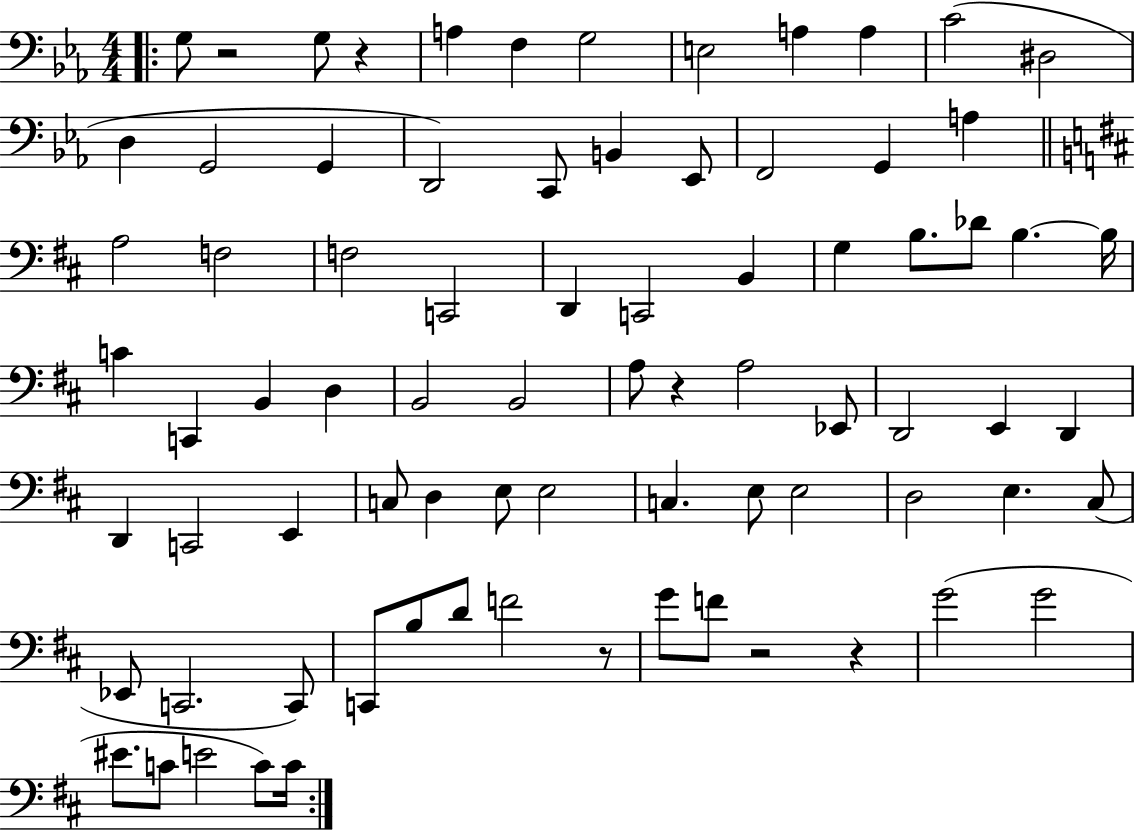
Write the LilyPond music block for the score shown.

{
  \clef bass
  \numericTimeSignature
  \time 4/4
  \key ees \major
  \repeat volta 2 { \bar ".|:" g8 r2 g8 r4 | a4 f4 g2 | e2 a4 a4 | c'2( dis2 | \break d4 g,2 g,4 | d,2) c,8 b,4 ees,8 | f,2 g,4 a4 | \bar "||" \break \key d \major a2 f2 | f2 c,2 | d,4 c,2 b,4 | g4 b8. des'8 b4.~ b16 | \break c'4 c,4 b,4 d4 | b,2 b,2 | a8 r4 a2 ees,8 | d,2 e,4 d,4 | \break d,4 c,2 e,4 | c8 d4 e8 e2 | c4. e8 e2 | d2 e4. cis8( | \break ees,8 c,2. c,8) | c,8 b8 d'8 f'2 r8 | g'8 f'8 r2 r4 | g'2( g'2 | \break eis'8. c'8 e'2 c'8) c'16 | }
}